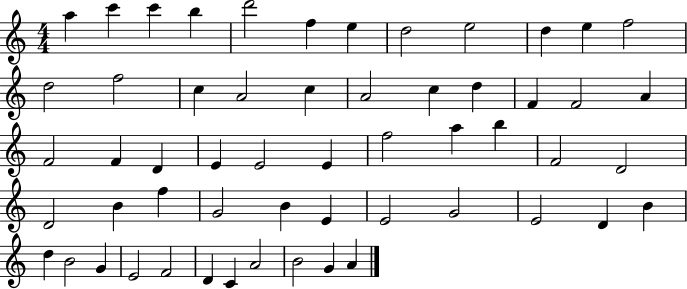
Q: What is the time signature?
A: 4/4